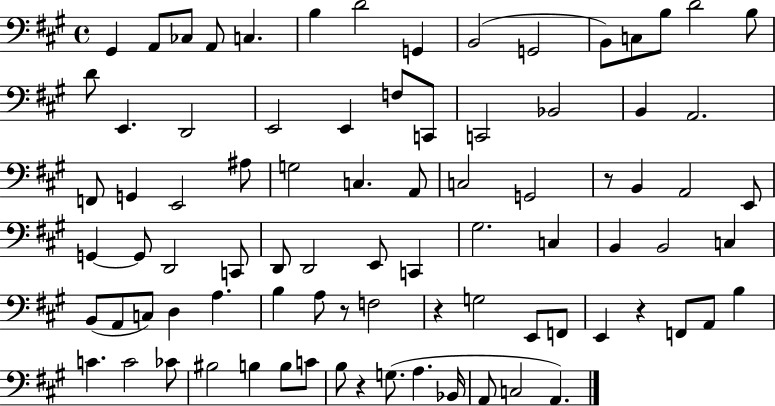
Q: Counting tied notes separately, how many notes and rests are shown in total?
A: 85